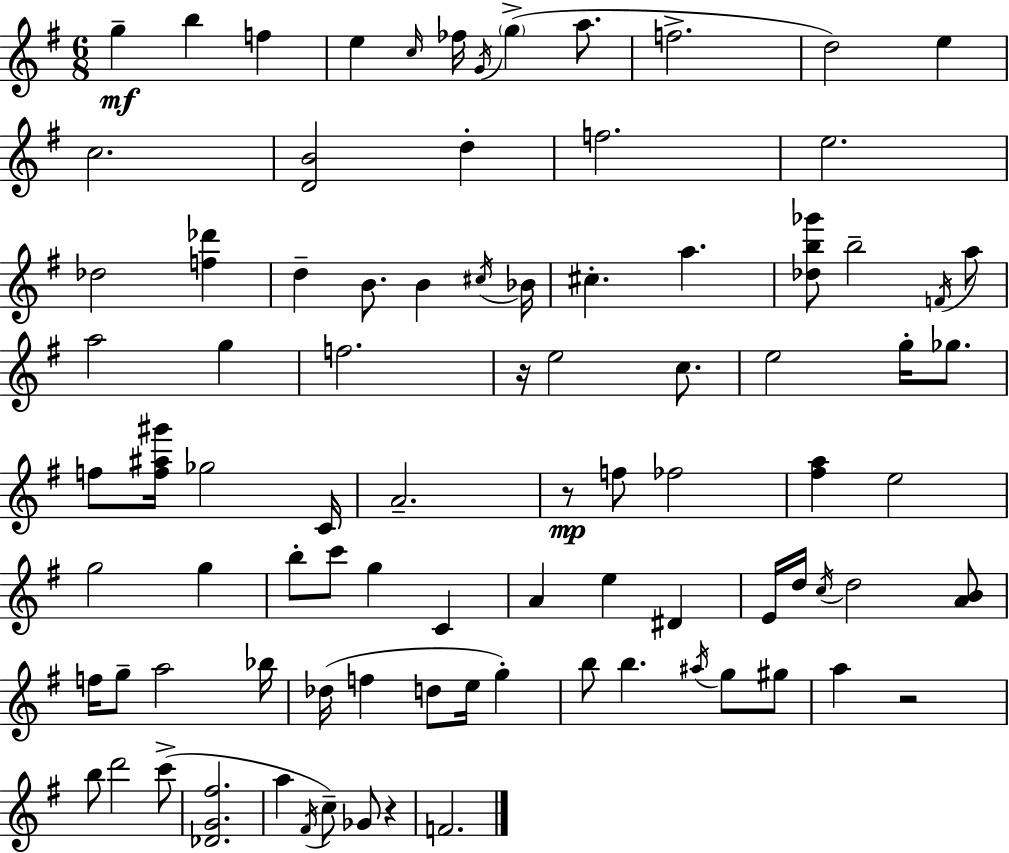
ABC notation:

X:1
T:
M:6/8
L:1/8
K:Em
!mf!!tenuto!g2 b2 =f2 | e2 {c/2} _f/2 {/G/2} (!accent!g2 a3/2 | !accent!=f6 | d4) e2 |
c6 | [DB]4 .d2 | =f6 | e6 |
_d4 [=f_d']2 | !tenuto!d2 B3/2 B2 {/^c/2} _B/2 | .^c3 a3 | [_db_g'] !tenuto!b4 {/=F/2} a |
a4 g2 | =f6 | z/2 e4 c3/2 | e4 .g/2 _g3/2 |
=f [=f^a^g']/2 _g4 C/2 | !tenuto!A6 | !mp!z =f _f4 | [fa]2 e4 |
g4 g2 | .b c' g2 C2 | A2 e2 ^D2 | E/2 d/2 {/c/2} d4 [AB] |
=f/2 !tenuto!g a4 _b/2 | (_d/2 =f2 =d e/2 .g2) | b b3 {/^a/2} g ^g | a2 z4 |
b d'4 (!accent!c' | [_DGf]6 | a2 {/F/2} !tenuto!c) _G z2 | =F6 |]